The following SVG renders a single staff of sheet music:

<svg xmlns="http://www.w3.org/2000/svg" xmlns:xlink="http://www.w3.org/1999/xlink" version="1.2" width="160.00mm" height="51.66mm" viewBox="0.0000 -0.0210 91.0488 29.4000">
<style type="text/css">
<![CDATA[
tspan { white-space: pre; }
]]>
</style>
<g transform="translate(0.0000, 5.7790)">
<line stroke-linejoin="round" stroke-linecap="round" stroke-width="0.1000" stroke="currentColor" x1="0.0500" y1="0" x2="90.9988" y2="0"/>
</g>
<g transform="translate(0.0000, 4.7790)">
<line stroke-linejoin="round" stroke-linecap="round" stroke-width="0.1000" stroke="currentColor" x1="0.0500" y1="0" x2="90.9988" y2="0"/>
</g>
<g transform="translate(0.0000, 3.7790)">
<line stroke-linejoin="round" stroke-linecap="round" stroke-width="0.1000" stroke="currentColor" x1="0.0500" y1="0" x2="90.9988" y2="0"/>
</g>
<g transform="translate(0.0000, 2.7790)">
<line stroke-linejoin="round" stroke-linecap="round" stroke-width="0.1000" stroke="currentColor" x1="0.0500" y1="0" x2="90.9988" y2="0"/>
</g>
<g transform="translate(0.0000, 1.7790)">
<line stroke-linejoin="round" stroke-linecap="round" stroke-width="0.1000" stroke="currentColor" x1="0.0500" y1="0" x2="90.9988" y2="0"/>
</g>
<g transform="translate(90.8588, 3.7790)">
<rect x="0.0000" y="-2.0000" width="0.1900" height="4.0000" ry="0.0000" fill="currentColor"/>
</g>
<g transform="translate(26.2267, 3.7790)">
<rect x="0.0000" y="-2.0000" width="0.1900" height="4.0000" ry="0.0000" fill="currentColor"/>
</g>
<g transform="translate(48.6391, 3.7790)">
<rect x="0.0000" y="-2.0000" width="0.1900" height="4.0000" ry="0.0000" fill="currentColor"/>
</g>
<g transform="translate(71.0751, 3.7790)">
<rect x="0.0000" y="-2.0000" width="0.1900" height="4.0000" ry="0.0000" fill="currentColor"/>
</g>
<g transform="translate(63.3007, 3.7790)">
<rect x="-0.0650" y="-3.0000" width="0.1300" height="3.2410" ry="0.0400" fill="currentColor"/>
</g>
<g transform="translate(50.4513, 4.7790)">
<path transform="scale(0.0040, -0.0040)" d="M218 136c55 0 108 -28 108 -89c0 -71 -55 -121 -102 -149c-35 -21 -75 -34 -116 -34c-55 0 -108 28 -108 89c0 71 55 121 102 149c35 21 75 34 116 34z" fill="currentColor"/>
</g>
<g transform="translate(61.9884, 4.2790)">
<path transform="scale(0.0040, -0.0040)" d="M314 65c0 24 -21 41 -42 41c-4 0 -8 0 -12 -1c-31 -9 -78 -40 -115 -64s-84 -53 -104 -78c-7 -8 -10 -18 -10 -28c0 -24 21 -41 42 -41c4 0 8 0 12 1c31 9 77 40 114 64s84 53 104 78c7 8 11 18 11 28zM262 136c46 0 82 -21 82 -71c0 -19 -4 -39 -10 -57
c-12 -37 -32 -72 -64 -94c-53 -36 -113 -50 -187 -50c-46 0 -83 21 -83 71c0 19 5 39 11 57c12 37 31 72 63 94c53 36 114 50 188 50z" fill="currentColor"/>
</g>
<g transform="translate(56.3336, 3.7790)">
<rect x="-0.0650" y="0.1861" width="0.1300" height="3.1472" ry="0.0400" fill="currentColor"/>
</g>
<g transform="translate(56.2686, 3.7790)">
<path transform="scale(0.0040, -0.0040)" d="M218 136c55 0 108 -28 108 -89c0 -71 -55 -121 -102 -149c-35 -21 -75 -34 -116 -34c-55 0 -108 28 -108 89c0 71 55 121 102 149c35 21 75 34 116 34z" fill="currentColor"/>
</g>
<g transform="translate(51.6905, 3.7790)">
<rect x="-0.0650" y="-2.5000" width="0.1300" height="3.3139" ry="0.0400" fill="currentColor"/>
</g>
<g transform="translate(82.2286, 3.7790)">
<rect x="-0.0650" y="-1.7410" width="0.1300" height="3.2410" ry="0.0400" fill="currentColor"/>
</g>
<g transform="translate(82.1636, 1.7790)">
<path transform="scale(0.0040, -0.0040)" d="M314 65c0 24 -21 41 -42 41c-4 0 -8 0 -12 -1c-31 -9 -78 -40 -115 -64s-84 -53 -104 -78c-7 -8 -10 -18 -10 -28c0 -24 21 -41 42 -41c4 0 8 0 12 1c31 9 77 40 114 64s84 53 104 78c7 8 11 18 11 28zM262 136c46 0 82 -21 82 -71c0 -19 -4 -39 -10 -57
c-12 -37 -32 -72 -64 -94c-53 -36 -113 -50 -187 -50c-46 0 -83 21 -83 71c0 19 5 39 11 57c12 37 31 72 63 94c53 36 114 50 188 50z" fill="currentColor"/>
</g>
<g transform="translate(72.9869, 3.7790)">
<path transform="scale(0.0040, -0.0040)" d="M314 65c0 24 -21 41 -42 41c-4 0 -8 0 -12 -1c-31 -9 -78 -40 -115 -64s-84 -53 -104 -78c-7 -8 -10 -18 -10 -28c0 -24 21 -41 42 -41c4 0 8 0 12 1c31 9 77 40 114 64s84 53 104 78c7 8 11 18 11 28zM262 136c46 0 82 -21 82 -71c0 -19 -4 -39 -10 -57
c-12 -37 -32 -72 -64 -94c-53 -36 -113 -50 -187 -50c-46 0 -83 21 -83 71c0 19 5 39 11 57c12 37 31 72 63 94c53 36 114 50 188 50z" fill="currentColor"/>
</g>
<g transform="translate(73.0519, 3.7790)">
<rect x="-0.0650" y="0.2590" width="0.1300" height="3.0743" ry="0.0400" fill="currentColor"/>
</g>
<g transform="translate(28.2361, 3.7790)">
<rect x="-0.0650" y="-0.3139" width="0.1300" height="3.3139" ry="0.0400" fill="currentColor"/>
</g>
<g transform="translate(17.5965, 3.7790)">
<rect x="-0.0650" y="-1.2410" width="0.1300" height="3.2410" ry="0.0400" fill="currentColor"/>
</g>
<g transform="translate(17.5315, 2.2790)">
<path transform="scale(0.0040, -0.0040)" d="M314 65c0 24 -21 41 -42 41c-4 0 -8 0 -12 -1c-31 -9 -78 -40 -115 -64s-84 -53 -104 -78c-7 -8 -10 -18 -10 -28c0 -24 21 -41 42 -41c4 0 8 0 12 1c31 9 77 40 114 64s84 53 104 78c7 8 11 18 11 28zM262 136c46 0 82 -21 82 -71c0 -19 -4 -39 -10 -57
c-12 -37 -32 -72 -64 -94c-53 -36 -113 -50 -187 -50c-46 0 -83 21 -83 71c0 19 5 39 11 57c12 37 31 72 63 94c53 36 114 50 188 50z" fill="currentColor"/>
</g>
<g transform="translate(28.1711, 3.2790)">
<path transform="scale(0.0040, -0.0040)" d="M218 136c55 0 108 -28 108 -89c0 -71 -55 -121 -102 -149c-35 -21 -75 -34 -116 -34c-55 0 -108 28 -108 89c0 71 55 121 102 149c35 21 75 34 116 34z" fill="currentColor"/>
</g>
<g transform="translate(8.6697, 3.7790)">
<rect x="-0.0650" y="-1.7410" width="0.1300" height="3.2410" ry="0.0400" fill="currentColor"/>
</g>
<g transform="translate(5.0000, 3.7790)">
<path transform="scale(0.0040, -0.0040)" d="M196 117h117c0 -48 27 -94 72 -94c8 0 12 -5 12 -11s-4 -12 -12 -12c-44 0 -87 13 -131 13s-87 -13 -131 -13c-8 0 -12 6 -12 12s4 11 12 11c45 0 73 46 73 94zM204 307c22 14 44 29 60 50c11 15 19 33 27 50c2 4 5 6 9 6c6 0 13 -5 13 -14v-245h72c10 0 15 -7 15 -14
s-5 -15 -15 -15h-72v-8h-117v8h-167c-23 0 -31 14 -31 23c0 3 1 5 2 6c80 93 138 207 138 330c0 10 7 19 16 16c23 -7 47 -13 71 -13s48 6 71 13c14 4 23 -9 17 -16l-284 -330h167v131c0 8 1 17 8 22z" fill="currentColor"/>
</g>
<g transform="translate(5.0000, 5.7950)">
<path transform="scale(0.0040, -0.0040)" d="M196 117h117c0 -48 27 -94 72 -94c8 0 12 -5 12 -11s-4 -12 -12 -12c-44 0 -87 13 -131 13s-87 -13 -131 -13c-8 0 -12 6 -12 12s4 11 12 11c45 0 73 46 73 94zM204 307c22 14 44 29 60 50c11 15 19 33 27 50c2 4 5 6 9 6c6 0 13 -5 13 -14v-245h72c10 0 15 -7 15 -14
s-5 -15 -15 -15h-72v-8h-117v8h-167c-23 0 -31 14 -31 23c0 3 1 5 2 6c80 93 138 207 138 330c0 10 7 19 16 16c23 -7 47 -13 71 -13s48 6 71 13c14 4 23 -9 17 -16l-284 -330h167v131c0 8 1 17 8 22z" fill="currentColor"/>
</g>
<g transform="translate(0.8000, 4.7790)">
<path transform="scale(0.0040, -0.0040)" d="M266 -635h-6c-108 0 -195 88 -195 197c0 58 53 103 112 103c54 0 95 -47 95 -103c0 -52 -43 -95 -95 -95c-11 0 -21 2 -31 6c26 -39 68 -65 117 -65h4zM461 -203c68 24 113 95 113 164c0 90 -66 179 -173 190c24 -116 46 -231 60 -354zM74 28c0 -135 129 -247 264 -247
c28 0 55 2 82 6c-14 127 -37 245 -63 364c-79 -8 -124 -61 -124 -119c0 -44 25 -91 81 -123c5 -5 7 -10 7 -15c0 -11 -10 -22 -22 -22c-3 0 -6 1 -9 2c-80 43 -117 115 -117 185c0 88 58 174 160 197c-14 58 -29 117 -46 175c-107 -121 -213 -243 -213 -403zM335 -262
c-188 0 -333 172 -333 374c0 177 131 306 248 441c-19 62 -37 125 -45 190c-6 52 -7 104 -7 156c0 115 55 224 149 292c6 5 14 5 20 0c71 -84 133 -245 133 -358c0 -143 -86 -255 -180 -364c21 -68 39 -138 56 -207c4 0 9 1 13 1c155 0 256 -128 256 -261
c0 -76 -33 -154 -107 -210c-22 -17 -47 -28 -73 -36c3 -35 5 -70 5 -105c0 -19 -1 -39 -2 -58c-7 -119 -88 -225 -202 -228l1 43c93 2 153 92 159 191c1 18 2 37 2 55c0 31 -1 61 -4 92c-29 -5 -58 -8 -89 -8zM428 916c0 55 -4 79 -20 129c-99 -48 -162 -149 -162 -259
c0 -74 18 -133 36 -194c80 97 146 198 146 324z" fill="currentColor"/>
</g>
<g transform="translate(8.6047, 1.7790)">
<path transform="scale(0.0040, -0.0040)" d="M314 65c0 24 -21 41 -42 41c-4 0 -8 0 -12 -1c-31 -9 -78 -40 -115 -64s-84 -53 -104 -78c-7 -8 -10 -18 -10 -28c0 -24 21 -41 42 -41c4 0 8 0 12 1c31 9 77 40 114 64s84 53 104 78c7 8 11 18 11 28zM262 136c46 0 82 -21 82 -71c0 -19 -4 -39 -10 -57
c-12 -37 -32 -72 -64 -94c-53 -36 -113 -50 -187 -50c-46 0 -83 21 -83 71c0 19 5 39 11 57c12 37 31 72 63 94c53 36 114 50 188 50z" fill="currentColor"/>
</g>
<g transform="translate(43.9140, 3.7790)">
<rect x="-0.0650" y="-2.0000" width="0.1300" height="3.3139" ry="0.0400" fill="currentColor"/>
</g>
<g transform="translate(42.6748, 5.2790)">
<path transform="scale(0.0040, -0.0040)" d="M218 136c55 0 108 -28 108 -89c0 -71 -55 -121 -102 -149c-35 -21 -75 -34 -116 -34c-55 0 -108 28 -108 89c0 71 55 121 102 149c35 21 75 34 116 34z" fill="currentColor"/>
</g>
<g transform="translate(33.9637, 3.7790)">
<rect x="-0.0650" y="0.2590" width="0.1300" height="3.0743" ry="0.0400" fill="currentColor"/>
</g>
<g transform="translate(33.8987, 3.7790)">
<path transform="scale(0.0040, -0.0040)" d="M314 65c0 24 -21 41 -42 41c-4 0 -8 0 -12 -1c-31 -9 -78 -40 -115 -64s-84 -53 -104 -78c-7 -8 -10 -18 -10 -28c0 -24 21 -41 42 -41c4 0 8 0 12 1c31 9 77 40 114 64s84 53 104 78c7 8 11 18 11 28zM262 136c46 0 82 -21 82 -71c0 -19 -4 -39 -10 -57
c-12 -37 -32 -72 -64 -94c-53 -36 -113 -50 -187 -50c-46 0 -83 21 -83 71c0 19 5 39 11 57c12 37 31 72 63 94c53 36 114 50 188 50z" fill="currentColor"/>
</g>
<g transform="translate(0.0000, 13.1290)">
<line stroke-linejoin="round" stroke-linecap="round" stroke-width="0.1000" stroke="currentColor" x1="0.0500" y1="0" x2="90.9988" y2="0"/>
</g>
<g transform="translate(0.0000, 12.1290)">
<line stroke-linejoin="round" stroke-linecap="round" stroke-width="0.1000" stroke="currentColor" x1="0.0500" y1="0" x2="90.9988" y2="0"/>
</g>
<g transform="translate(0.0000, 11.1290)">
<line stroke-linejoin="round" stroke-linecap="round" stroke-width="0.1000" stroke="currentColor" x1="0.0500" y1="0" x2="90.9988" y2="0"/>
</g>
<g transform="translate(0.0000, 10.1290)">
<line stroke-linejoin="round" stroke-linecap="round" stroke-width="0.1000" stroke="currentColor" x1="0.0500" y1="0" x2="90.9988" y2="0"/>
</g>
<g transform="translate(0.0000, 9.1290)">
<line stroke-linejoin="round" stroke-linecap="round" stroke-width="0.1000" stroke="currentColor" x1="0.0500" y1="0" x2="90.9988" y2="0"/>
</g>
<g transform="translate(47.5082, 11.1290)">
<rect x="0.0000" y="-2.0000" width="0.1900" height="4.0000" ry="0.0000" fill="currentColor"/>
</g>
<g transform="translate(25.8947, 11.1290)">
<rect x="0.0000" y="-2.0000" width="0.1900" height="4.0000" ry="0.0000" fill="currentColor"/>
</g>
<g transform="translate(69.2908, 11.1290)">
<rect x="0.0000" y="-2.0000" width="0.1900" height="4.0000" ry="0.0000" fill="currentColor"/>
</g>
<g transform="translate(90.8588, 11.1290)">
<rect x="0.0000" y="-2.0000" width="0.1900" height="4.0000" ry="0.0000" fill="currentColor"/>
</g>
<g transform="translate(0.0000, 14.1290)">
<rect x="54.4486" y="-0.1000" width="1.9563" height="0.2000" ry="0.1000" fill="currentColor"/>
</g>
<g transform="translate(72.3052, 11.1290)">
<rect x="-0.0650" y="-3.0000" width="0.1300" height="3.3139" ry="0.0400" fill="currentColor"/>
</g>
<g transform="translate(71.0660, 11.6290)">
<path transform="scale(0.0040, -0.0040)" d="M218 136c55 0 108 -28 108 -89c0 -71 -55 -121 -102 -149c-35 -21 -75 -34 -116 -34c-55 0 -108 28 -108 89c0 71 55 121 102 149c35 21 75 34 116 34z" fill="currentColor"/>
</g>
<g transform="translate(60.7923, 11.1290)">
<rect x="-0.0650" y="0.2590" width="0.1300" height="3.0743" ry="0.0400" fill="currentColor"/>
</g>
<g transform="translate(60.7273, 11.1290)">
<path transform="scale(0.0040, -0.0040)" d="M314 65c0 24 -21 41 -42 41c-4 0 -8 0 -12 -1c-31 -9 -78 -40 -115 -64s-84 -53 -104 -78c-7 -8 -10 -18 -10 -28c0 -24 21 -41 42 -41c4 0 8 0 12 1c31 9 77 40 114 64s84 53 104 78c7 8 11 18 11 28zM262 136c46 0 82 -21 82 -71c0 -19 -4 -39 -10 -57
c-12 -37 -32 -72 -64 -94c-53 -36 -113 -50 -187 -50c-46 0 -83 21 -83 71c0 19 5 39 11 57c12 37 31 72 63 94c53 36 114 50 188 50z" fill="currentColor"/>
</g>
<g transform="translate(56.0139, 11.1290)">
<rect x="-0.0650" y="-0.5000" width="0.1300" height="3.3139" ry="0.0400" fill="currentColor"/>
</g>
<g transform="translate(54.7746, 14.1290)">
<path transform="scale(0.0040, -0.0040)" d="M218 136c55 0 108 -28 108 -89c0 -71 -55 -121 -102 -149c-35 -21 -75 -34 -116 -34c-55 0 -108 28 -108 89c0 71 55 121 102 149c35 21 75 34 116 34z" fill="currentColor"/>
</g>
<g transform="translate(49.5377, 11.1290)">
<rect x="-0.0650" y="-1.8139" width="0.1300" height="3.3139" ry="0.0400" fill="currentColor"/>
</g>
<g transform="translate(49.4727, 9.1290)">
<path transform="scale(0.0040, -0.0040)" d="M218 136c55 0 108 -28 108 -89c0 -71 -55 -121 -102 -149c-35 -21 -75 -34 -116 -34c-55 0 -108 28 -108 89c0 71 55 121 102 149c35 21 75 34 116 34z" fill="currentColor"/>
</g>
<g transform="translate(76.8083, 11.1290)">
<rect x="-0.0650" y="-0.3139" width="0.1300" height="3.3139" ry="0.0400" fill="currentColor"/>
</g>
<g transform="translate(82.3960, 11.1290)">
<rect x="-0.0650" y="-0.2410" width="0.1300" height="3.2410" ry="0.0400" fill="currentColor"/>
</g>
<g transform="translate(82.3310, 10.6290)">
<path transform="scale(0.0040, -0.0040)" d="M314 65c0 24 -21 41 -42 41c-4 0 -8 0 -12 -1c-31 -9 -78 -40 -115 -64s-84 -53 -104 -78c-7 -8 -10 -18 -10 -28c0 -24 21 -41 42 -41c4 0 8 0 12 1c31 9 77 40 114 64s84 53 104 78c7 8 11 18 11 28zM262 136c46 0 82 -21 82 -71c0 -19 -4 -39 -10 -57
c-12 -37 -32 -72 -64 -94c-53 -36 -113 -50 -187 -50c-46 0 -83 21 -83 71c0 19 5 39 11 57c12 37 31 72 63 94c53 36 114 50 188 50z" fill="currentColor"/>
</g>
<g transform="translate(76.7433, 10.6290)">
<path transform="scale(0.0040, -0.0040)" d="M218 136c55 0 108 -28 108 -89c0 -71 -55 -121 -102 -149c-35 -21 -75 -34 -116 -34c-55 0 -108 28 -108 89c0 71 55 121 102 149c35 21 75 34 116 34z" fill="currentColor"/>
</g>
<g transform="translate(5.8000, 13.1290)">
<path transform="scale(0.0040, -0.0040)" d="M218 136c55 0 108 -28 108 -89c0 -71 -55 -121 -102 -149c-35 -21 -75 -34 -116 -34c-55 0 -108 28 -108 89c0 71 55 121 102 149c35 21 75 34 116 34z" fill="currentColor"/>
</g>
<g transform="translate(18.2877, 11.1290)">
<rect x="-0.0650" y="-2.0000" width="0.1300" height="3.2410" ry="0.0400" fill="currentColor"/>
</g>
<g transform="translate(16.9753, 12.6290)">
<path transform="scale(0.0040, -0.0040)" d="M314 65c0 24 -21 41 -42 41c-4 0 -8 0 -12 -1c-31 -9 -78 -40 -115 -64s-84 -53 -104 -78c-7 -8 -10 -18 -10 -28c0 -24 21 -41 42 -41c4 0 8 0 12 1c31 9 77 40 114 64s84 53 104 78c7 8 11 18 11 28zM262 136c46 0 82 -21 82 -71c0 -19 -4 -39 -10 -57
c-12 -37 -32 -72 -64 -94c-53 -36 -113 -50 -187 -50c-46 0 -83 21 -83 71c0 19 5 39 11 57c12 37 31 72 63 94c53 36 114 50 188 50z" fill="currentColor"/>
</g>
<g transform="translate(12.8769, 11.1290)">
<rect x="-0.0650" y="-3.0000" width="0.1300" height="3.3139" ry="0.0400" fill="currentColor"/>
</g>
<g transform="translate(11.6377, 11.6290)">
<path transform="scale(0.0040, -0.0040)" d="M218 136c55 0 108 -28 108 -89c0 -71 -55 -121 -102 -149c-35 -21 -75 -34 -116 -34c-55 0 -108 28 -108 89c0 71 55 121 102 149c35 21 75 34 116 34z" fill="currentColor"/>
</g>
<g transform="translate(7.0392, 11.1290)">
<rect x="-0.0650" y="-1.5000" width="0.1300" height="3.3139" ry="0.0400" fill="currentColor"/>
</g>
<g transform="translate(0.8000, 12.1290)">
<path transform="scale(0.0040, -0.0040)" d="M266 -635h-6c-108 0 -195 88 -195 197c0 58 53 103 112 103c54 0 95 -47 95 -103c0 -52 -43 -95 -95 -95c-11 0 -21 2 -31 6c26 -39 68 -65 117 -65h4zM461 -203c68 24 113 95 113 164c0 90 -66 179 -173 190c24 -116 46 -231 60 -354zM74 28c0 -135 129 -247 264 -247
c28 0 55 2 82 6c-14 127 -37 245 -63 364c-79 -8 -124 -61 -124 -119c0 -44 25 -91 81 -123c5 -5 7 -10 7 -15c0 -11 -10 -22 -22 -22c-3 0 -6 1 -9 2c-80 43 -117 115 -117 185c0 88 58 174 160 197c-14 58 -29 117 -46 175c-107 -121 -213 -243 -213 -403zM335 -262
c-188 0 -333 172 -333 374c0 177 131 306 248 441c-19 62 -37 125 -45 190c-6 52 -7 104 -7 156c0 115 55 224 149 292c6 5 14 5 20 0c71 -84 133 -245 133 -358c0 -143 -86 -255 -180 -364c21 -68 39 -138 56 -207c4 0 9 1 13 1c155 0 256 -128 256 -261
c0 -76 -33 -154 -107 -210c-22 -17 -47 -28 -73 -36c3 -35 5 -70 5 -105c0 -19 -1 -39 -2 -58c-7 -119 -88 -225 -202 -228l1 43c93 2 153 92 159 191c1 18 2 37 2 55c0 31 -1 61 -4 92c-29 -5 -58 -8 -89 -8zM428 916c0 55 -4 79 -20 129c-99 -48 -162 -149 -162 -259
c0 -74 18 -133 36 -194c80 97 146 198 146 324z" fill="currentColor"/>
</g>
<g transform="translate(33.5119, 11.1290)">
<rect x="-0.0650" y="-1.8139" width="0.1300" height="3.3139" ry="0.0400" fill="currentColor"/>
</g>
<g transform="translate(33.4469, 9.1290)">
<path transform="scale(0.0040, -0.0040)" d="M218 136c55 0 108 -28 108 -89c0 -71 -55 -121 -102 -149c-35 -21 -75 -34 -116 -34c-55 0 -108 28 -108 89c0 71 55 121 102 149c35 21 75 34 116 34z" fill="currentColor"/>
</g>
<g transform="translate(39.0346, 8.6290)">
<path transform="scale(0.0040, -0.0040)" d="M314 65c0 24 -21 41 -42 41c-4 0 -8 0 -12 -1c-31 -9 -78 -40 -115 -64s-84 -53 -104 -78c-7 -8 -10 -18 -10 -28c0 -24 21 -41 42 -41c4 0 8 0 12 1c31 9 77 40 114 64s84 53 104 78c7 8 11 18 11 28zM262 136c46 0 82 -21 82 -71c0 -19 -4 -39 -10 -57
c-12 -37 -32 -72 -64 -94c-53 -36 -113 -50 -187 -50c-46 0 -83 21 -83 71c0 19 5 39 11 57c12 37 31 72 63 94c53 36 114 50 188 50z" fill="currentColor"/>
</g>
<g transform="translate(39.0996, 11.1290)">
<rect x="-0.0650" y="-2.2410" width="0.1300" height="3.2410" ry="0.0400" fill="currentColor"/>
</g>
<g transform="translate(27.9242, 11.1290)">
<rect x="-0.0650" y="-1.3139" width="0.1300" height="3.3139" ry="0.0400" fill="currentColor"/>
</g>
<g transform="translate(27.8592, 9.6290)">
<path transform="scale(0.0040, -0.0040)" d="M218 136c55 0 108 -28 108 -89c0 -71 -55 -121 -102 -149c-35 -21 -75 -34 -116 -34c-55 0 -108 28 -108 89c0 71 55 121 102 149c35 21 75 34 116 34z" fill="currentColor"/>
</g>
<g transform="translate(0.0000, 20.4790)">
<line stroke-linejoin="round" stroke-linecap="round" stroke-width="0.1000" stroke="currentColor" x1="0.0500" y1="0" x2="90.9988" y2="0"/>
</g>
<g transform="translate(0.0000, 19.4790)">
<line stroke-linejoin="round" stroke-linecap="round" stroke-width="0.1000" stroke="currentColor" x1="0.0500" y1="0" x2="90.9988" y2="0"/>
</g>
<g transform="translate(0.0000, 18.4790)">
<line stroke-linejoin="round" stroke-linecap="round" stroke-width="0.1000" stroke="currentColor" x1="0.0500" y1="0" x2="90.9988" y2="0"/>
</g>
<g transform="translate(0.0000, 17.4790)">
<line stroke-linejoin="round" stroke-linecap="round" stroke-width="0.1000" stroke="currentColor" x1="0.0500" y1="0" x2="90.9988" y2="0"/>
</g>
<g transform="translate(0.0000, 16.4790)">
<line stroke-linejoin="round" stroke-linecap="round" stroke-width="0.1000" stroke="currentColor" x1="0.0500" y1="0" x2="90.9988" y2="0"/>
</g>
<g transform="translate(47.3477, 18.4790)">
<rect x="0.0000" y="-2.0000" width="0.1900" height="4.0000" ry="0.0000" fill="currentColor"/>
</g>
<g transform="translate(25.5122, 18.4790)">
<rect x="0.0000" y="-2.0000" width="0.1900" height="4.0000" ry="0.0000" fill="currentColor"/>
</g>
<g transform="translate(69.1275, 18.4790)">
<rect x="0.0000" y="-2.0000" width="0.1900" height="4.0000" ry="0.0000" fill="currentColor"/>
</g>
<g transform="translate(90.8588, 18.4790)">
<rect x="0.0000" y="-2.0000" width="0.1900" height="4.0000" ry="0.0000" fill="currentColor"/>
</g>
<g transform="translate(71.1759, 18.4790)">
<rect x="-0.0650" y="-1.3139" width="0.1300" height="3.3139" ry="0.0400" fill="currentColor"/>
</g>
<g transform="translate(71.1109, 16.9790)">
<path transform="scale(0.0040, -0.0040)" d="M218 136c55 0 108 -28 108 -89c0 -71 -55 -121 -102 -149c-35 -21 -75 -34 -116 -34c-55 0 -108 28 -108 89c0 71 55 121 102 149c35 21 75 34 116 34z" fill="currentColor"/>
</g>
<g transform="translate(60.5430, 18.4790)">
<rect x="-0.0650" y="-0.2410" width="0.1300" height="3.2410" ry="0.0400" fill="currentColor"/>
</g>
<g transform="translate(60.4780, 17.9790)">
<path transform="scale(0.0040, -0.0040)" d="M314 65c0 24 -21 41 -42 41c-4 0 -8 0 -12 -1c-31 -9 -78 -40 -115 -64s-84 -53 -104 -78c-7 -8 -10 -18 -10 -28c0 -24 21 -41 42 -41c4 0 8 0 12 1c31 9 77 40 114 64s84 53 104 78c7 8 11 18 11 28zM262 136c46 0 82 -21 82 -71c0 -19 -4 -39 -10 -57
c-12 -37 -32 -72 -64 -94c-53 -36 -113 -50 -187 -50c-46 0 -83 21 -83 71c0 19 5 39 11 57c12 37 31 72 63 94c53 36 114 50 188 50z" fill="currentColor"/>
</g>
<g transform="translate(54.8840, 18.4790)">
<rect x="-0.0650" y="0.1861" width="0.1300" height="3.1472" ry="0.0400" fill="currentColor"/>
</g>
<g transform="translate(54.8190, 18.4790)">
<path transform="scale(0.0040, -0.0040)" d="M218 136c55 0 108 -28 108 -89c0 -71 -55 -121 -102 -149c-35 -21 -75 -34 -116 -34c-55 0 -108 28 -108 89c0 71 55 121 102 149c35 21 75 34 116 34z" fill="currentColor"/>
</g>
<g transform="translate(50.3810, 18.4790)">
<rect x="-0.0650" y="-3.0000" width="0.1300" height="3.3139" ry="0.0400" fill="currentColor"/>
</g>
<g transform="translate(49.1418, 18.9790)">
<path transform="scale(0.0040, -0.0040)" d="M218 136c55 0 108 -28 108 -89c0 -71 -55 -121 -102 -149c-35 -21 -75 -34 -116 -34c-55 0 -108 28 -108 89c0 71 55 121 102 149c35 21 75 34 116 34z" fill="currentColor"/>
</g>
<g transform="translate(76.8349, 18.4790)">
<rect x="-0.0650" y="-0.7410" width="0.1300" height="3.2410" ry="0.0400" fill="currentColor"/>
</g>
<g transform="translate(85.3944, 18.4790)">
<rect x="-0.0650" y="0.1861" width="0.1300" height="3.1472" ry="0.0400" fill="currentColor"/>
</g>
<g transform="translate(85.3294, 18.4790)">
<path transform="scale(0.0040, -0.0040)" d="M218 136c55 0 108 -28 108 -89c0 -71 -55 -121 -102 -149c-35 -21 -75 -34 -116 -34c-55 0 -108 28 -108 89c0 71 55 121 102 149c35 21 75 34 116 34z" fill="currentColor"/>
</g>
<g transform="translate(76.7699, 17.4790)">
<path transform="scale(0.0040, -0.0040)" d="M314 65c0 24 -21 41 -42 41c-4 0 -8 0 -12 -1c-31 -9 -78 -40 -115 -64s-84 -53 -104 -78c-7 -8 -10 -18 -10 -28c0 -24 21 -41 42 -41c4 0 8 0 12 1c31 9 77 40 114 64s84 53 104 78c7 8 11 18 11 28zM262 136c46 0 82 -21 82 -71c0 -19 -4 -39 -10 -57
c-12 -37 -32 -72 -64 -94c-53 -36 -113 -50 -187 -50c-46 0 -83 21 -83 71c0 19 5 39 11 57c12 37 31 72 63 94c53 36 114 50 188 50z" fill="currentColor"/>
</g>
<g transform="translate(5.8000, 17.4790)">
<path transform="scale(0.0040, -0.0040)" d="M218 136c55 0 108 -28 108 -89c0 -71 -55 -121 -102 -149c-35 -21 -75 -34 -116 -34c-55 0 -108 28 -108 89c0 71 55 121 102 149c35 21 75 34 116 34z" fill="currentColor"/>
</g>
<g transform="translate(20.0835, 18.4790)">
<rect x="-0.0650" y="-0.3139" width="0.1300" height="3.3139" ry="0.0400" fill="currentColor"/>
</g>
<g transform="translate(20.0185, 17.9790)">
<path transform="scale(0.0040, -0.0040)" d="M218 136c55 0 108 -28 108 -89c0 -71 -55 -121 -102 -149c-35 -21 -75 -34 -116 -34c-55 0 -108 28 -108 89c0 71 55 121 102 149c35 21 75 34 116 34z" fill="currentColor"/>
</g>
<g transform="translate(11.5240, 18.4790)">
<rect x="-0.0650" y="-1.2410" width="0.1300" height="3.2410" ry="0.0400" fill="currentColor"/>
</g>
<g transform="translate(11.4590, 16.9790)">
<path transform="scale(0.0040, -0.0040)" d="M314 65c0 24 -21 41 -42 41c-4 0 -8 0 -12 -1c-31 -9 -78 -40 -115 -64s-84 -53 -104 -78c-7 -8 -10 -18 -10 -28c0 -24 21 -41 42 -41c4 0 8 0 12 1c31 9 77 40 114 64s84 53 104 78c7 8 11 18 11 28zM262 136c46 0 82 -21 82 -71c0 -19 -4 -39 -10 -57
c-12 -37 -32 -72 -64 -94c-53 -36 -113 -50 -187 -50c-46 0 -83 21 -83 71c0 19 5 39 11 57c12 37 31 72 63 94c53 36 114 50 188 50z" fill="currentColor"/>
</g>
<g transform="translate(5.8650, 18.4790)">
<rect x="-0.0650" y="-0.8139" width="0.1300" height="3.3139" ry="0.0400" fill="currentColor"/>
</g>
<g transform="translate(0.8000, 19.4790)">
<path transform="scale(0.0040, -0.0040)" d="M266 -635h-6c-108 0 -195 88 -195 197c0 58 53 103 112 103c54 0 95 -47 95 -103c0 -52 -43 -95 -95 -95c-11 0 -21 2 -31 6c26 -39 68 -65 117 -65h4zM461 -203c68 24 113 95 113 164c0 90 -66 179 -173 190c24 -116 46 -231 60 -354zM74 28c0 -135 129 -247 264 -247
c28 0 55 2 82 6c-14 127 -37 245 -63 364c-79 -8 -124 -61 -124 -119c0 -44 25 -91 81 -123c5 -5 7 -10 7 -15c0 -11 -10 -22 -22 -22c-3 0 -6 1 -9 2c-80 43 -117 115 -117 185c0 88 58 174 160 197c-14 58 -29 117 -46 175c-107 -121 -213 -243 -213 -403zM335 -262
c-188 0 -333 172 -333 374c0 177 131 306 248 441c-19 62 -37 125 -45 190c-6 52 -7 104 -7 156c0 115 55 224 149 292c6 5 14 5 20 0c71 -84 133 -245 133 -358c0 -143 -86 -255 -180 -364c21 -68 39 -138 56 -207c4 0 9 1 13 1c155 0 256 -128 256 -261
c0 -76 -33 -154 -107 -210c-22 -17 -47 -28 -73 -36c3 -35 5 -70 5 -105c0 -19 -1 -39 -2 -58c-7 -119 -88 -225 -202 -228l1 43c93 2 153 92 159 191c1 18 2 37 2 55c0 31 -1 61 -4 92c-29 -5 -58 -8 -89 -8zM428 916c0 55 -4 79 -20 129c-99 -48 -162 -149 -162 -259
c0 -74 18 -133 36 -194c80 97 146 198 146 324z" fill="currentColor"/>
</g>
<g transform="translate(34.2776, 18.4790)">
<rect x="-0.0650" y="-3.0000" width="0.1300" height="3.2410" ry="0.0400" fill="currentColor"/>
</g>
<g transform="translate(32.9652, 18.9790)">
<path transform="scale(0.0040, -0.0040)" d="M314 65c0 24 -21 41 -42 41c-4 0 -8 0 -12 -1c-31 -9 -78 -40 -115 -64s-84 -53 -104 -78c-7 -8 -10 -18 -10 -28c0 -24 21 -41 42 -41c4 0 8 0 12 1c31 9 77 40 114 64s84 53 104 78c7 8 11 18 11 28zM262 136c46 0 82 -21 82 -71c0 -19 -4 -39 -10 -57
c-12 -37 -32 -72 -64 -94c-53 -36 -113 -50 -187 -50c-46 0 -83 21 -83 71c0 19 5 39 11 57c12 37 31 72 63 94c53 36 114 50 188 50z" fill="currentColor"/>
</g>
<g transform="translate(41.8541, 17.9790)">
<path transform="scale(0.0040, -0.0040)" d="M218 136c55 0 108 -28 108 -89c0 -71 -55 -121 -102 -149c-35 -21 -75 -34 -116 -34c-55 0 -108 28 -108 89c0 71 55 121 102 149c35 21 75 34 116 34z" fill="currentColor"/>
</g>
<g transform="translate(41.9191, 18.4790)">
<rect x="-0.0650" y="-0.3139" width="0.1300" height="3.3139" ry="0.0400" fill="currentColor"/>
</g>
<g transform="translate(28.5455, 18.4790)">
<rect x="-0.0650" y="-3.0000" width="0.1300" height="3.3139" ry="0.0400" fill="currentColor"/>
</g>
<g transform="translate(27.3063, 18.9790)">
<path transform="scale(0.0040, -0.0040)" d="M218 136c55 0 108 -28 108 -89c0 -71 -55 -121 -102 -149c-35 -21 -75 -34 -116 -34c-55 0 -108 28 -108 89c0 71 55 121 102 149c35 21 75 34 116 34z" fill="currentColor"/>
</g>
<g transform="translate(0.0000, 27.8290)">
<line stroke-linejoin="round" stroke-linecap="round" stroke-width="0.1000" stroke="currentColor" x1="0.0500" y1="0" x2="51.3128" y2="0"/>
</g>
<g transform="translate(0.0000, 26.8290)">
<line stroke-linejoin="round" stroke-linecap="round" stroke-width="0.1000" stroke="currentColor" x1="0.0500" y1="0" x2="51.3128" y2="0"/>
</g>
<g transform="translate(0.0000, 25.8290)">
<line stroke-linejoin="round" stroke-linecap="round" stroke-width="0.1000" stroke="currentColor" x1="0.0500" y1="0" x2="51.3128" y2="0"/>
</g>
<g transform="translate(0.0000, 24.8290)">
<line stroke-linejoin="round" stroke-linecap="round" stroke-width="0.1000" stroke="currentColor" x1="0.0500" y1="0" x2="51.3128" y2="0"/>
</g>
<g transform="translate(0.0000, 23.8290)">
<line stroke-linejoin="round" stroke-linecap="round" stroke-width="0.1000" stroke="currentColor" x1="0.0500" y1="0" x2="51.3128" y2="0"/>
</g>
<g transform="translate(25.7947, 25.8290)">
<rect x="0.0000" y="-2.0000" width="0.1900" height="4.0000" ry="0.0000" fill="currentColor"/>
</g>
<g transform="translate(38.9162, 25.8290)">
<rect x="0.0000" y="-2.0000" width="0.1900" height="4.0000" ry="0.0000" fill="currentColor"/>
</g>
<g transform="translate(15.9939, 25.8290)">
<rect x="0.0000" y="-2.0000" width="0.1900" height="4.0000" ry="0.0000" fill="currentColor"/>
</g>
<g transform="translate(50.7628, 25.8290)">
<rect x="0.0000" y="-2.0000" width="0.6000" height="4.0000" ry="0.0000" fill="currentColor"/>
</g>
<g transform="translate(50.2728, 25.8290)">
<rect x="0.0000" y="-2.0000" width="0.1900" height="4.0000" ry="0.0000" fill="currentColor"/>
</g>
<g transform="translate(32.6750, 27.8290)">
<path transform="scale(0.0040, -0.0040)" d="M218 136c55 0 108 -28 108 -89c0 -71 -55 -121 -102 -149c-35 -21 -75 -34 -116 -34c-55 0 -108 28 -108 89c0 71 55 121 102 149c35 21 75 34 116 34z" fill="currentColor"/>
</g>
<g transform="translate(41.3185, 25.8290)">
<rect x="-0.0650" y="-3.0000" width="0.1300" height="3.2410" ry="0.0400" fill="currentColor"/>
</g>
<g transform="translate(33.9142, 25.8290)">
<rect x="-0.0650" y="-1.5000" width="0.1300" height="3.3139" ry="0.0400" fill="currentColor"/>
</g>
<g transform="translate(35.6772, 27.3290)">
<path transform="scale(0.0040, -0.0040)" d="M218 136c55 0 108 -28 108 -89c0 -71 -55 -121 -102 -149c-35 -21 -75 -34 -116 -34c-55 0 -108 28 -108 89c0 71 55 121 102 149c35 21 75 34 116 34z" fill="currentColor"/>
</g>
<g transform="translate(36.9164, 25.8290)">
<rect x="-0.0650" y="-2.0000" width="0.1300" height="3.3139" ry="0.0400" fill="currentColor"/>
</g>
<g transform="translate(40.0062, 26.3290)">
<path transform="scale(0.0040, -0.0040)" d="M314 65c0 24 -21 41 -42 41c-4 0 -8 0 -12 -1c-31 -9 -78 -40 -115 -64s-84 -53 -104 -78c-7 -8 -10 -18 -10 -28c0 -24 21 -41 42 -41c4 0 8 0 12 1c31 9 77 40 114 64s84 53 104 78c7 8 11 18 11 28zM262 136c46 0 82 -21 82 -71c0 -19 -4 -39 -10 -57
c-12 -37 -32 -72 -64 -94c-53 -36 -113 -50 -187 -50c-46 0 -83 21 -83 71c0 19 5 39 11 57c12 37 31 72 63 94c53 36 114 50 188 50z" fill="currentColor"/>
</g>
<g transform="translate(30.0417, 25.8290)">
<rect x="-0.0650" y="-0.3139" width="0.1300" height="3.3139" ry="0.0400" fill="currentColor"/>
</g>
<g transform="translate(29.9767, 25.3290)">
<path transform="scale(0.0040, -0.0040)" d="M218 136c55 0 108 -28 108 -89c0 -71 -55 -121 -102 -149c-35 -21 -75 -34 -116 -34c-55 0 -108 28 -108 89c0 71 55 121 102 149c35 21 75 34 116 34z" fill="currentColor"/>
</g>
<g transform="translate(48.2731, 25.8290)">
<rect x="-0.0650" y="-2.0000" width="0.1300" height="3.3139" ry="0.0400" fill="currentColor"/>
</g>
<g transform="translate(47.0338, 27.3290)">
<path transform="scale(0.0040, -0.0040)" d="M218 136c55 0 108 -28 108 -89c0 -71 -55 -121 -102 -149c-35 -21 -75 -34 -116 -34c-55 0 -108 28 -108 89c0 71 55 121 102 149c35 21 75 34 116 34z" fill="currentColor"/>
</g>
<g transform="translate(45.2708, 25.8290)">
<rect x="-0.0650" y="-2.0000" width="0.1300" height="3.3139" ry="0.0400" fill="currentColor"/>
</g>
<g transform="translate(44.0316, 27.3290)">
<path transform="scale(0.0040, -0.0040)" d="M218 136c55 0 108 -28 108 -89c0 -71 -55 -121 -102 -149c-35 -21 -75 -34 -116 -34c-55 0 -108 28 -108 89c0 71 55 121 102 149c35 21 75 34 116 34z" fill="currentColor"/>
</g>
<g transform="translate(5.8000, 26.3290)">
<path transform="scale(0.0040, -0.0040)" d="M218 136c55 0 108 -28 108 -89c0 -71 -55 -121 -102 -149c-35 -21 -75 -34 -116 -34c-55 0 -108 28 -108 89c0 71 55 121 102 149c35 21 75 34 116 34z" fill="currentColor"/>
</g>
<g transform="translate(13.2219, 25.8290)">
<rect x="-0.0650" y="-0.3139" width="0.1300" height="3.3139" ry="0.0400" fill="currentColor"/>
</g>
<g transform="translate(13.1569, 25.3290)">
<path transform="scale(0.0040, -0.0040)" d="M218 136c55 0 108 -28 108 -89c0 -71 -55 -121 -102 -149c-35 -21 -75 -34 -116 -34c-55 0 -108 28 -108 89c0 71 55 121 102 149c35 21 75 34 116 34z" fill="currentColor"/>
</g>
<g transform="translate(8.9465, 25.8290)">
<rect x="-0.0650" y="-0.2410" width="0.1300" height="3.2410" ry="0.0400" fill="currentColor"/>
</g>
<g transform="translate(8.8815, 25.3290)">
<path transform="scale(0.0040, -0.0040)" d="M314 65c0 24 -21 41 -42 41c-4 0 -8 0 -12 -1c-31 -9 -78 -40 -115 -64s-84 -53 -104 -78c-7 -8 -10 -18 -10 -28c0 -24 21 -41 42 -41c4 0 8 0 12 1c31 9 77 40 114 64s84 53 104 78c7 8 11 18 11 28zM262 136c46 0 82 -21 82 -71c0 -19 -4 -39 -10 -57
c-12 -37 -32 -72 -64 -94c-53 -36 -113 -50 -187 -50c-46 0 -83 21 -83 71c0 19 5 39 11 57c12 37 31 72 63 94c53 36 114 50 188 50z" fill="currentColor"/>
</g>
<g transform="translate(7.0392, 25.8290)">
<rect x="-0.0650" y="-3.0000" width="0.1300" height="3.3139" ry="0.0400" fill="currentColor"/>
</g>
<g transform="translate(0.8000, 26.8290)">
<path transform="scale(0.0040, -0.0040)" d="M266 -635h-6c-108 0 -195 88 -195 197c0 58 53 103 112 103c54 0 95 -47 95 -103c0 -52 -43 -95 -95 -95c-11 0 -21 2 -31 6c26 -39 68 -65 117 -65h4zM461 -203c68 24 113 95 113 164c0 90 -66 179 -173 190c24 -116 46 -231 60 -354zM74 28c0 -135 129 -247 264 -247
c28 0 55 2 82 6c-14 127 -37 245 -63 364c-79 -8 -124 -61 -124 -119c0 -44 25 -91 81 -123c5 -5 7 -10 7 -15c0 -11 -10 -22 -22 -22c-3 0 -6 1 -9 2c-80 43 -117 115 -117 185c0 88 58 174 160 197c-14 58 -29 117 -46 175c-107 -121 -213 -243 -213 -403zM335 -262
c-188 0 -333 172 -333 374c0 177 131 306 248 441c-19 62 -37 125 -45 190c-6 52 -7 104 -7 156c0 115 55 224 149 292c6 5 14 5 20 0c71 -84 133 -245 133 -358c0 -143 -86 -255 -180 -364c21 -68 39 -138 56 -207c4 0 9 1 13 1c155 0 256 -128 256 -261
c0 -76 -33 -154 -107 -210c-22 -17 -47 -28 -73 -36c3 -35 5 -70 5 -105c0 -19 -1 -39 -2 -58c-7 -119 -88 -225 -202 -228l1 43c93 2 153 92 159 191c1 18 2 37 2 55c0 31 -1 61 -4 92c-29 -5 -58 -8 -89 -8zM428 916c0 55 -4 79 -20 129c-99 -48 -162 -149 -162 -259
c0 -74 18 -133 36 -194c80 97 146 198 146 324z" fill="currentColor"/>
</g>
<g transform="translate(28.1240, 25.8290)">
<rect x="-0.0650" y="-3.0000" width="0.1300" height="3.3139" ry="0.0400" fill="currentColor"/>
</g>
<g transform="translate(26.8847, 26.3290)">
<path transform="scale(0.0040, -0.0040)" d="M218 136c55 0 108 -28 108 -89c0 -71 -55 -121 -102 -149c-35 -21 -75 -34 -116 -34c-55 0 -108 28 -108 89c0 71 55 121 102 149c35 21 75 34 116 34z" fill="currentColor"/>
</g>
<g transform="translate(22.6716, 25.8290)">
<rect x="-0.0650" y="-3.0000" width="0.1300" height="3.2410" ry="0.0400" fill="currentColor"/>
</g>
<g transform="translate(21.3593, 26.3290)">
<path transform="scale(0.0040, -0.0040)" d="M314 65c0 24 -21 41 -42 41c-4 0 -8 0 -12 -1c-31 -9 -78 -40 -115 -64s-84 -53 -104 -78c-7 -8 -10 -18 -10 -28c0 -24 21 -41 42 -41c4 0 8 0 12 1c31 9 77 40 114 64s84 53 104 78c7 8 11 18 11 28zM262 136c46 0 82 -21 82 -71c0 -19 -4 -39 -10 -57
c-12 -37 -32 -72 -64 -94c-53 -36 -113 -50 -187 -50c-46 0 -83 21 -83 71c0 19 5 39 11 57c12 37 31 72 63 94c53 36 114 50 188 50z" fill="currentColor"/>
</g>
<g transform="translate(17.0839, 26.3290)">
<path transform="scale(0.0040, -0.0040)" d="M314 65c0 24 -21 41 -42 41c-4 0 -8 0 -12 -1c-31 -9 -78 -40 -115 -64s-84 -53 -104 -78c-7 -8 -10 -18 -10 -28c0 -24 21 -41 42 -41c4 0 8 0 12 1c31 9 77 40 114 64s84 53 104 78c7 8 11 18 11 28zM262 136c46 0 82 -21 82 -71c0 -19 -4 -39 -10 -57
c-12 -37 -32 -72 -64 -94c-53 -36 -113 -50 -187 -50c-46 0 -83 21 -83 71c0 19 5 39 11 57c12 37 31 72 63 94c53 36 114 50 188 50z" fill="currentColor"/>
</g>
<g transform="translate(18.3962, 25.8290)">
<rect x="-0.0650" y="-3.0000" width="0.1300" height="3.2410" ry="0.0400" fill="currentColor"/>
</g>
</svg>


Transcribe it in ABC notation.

X:1
T:
M:4/4
L:1/8
K:C
f4 e4 | c2 B4 F2 | G2 B2 A4 | B4 f4 |
E2 A2 F4 | e2 f2 g4 | f2 C2 B4 | A2 c2 c4 |
d2 e4 c2 | A2 A4 c2 | A2 B2 c4 | e2 d4 B2 |
A2 c4 c2 | A4 A4 | A2 c2 E2 F2 | A4 F2 F2 |]